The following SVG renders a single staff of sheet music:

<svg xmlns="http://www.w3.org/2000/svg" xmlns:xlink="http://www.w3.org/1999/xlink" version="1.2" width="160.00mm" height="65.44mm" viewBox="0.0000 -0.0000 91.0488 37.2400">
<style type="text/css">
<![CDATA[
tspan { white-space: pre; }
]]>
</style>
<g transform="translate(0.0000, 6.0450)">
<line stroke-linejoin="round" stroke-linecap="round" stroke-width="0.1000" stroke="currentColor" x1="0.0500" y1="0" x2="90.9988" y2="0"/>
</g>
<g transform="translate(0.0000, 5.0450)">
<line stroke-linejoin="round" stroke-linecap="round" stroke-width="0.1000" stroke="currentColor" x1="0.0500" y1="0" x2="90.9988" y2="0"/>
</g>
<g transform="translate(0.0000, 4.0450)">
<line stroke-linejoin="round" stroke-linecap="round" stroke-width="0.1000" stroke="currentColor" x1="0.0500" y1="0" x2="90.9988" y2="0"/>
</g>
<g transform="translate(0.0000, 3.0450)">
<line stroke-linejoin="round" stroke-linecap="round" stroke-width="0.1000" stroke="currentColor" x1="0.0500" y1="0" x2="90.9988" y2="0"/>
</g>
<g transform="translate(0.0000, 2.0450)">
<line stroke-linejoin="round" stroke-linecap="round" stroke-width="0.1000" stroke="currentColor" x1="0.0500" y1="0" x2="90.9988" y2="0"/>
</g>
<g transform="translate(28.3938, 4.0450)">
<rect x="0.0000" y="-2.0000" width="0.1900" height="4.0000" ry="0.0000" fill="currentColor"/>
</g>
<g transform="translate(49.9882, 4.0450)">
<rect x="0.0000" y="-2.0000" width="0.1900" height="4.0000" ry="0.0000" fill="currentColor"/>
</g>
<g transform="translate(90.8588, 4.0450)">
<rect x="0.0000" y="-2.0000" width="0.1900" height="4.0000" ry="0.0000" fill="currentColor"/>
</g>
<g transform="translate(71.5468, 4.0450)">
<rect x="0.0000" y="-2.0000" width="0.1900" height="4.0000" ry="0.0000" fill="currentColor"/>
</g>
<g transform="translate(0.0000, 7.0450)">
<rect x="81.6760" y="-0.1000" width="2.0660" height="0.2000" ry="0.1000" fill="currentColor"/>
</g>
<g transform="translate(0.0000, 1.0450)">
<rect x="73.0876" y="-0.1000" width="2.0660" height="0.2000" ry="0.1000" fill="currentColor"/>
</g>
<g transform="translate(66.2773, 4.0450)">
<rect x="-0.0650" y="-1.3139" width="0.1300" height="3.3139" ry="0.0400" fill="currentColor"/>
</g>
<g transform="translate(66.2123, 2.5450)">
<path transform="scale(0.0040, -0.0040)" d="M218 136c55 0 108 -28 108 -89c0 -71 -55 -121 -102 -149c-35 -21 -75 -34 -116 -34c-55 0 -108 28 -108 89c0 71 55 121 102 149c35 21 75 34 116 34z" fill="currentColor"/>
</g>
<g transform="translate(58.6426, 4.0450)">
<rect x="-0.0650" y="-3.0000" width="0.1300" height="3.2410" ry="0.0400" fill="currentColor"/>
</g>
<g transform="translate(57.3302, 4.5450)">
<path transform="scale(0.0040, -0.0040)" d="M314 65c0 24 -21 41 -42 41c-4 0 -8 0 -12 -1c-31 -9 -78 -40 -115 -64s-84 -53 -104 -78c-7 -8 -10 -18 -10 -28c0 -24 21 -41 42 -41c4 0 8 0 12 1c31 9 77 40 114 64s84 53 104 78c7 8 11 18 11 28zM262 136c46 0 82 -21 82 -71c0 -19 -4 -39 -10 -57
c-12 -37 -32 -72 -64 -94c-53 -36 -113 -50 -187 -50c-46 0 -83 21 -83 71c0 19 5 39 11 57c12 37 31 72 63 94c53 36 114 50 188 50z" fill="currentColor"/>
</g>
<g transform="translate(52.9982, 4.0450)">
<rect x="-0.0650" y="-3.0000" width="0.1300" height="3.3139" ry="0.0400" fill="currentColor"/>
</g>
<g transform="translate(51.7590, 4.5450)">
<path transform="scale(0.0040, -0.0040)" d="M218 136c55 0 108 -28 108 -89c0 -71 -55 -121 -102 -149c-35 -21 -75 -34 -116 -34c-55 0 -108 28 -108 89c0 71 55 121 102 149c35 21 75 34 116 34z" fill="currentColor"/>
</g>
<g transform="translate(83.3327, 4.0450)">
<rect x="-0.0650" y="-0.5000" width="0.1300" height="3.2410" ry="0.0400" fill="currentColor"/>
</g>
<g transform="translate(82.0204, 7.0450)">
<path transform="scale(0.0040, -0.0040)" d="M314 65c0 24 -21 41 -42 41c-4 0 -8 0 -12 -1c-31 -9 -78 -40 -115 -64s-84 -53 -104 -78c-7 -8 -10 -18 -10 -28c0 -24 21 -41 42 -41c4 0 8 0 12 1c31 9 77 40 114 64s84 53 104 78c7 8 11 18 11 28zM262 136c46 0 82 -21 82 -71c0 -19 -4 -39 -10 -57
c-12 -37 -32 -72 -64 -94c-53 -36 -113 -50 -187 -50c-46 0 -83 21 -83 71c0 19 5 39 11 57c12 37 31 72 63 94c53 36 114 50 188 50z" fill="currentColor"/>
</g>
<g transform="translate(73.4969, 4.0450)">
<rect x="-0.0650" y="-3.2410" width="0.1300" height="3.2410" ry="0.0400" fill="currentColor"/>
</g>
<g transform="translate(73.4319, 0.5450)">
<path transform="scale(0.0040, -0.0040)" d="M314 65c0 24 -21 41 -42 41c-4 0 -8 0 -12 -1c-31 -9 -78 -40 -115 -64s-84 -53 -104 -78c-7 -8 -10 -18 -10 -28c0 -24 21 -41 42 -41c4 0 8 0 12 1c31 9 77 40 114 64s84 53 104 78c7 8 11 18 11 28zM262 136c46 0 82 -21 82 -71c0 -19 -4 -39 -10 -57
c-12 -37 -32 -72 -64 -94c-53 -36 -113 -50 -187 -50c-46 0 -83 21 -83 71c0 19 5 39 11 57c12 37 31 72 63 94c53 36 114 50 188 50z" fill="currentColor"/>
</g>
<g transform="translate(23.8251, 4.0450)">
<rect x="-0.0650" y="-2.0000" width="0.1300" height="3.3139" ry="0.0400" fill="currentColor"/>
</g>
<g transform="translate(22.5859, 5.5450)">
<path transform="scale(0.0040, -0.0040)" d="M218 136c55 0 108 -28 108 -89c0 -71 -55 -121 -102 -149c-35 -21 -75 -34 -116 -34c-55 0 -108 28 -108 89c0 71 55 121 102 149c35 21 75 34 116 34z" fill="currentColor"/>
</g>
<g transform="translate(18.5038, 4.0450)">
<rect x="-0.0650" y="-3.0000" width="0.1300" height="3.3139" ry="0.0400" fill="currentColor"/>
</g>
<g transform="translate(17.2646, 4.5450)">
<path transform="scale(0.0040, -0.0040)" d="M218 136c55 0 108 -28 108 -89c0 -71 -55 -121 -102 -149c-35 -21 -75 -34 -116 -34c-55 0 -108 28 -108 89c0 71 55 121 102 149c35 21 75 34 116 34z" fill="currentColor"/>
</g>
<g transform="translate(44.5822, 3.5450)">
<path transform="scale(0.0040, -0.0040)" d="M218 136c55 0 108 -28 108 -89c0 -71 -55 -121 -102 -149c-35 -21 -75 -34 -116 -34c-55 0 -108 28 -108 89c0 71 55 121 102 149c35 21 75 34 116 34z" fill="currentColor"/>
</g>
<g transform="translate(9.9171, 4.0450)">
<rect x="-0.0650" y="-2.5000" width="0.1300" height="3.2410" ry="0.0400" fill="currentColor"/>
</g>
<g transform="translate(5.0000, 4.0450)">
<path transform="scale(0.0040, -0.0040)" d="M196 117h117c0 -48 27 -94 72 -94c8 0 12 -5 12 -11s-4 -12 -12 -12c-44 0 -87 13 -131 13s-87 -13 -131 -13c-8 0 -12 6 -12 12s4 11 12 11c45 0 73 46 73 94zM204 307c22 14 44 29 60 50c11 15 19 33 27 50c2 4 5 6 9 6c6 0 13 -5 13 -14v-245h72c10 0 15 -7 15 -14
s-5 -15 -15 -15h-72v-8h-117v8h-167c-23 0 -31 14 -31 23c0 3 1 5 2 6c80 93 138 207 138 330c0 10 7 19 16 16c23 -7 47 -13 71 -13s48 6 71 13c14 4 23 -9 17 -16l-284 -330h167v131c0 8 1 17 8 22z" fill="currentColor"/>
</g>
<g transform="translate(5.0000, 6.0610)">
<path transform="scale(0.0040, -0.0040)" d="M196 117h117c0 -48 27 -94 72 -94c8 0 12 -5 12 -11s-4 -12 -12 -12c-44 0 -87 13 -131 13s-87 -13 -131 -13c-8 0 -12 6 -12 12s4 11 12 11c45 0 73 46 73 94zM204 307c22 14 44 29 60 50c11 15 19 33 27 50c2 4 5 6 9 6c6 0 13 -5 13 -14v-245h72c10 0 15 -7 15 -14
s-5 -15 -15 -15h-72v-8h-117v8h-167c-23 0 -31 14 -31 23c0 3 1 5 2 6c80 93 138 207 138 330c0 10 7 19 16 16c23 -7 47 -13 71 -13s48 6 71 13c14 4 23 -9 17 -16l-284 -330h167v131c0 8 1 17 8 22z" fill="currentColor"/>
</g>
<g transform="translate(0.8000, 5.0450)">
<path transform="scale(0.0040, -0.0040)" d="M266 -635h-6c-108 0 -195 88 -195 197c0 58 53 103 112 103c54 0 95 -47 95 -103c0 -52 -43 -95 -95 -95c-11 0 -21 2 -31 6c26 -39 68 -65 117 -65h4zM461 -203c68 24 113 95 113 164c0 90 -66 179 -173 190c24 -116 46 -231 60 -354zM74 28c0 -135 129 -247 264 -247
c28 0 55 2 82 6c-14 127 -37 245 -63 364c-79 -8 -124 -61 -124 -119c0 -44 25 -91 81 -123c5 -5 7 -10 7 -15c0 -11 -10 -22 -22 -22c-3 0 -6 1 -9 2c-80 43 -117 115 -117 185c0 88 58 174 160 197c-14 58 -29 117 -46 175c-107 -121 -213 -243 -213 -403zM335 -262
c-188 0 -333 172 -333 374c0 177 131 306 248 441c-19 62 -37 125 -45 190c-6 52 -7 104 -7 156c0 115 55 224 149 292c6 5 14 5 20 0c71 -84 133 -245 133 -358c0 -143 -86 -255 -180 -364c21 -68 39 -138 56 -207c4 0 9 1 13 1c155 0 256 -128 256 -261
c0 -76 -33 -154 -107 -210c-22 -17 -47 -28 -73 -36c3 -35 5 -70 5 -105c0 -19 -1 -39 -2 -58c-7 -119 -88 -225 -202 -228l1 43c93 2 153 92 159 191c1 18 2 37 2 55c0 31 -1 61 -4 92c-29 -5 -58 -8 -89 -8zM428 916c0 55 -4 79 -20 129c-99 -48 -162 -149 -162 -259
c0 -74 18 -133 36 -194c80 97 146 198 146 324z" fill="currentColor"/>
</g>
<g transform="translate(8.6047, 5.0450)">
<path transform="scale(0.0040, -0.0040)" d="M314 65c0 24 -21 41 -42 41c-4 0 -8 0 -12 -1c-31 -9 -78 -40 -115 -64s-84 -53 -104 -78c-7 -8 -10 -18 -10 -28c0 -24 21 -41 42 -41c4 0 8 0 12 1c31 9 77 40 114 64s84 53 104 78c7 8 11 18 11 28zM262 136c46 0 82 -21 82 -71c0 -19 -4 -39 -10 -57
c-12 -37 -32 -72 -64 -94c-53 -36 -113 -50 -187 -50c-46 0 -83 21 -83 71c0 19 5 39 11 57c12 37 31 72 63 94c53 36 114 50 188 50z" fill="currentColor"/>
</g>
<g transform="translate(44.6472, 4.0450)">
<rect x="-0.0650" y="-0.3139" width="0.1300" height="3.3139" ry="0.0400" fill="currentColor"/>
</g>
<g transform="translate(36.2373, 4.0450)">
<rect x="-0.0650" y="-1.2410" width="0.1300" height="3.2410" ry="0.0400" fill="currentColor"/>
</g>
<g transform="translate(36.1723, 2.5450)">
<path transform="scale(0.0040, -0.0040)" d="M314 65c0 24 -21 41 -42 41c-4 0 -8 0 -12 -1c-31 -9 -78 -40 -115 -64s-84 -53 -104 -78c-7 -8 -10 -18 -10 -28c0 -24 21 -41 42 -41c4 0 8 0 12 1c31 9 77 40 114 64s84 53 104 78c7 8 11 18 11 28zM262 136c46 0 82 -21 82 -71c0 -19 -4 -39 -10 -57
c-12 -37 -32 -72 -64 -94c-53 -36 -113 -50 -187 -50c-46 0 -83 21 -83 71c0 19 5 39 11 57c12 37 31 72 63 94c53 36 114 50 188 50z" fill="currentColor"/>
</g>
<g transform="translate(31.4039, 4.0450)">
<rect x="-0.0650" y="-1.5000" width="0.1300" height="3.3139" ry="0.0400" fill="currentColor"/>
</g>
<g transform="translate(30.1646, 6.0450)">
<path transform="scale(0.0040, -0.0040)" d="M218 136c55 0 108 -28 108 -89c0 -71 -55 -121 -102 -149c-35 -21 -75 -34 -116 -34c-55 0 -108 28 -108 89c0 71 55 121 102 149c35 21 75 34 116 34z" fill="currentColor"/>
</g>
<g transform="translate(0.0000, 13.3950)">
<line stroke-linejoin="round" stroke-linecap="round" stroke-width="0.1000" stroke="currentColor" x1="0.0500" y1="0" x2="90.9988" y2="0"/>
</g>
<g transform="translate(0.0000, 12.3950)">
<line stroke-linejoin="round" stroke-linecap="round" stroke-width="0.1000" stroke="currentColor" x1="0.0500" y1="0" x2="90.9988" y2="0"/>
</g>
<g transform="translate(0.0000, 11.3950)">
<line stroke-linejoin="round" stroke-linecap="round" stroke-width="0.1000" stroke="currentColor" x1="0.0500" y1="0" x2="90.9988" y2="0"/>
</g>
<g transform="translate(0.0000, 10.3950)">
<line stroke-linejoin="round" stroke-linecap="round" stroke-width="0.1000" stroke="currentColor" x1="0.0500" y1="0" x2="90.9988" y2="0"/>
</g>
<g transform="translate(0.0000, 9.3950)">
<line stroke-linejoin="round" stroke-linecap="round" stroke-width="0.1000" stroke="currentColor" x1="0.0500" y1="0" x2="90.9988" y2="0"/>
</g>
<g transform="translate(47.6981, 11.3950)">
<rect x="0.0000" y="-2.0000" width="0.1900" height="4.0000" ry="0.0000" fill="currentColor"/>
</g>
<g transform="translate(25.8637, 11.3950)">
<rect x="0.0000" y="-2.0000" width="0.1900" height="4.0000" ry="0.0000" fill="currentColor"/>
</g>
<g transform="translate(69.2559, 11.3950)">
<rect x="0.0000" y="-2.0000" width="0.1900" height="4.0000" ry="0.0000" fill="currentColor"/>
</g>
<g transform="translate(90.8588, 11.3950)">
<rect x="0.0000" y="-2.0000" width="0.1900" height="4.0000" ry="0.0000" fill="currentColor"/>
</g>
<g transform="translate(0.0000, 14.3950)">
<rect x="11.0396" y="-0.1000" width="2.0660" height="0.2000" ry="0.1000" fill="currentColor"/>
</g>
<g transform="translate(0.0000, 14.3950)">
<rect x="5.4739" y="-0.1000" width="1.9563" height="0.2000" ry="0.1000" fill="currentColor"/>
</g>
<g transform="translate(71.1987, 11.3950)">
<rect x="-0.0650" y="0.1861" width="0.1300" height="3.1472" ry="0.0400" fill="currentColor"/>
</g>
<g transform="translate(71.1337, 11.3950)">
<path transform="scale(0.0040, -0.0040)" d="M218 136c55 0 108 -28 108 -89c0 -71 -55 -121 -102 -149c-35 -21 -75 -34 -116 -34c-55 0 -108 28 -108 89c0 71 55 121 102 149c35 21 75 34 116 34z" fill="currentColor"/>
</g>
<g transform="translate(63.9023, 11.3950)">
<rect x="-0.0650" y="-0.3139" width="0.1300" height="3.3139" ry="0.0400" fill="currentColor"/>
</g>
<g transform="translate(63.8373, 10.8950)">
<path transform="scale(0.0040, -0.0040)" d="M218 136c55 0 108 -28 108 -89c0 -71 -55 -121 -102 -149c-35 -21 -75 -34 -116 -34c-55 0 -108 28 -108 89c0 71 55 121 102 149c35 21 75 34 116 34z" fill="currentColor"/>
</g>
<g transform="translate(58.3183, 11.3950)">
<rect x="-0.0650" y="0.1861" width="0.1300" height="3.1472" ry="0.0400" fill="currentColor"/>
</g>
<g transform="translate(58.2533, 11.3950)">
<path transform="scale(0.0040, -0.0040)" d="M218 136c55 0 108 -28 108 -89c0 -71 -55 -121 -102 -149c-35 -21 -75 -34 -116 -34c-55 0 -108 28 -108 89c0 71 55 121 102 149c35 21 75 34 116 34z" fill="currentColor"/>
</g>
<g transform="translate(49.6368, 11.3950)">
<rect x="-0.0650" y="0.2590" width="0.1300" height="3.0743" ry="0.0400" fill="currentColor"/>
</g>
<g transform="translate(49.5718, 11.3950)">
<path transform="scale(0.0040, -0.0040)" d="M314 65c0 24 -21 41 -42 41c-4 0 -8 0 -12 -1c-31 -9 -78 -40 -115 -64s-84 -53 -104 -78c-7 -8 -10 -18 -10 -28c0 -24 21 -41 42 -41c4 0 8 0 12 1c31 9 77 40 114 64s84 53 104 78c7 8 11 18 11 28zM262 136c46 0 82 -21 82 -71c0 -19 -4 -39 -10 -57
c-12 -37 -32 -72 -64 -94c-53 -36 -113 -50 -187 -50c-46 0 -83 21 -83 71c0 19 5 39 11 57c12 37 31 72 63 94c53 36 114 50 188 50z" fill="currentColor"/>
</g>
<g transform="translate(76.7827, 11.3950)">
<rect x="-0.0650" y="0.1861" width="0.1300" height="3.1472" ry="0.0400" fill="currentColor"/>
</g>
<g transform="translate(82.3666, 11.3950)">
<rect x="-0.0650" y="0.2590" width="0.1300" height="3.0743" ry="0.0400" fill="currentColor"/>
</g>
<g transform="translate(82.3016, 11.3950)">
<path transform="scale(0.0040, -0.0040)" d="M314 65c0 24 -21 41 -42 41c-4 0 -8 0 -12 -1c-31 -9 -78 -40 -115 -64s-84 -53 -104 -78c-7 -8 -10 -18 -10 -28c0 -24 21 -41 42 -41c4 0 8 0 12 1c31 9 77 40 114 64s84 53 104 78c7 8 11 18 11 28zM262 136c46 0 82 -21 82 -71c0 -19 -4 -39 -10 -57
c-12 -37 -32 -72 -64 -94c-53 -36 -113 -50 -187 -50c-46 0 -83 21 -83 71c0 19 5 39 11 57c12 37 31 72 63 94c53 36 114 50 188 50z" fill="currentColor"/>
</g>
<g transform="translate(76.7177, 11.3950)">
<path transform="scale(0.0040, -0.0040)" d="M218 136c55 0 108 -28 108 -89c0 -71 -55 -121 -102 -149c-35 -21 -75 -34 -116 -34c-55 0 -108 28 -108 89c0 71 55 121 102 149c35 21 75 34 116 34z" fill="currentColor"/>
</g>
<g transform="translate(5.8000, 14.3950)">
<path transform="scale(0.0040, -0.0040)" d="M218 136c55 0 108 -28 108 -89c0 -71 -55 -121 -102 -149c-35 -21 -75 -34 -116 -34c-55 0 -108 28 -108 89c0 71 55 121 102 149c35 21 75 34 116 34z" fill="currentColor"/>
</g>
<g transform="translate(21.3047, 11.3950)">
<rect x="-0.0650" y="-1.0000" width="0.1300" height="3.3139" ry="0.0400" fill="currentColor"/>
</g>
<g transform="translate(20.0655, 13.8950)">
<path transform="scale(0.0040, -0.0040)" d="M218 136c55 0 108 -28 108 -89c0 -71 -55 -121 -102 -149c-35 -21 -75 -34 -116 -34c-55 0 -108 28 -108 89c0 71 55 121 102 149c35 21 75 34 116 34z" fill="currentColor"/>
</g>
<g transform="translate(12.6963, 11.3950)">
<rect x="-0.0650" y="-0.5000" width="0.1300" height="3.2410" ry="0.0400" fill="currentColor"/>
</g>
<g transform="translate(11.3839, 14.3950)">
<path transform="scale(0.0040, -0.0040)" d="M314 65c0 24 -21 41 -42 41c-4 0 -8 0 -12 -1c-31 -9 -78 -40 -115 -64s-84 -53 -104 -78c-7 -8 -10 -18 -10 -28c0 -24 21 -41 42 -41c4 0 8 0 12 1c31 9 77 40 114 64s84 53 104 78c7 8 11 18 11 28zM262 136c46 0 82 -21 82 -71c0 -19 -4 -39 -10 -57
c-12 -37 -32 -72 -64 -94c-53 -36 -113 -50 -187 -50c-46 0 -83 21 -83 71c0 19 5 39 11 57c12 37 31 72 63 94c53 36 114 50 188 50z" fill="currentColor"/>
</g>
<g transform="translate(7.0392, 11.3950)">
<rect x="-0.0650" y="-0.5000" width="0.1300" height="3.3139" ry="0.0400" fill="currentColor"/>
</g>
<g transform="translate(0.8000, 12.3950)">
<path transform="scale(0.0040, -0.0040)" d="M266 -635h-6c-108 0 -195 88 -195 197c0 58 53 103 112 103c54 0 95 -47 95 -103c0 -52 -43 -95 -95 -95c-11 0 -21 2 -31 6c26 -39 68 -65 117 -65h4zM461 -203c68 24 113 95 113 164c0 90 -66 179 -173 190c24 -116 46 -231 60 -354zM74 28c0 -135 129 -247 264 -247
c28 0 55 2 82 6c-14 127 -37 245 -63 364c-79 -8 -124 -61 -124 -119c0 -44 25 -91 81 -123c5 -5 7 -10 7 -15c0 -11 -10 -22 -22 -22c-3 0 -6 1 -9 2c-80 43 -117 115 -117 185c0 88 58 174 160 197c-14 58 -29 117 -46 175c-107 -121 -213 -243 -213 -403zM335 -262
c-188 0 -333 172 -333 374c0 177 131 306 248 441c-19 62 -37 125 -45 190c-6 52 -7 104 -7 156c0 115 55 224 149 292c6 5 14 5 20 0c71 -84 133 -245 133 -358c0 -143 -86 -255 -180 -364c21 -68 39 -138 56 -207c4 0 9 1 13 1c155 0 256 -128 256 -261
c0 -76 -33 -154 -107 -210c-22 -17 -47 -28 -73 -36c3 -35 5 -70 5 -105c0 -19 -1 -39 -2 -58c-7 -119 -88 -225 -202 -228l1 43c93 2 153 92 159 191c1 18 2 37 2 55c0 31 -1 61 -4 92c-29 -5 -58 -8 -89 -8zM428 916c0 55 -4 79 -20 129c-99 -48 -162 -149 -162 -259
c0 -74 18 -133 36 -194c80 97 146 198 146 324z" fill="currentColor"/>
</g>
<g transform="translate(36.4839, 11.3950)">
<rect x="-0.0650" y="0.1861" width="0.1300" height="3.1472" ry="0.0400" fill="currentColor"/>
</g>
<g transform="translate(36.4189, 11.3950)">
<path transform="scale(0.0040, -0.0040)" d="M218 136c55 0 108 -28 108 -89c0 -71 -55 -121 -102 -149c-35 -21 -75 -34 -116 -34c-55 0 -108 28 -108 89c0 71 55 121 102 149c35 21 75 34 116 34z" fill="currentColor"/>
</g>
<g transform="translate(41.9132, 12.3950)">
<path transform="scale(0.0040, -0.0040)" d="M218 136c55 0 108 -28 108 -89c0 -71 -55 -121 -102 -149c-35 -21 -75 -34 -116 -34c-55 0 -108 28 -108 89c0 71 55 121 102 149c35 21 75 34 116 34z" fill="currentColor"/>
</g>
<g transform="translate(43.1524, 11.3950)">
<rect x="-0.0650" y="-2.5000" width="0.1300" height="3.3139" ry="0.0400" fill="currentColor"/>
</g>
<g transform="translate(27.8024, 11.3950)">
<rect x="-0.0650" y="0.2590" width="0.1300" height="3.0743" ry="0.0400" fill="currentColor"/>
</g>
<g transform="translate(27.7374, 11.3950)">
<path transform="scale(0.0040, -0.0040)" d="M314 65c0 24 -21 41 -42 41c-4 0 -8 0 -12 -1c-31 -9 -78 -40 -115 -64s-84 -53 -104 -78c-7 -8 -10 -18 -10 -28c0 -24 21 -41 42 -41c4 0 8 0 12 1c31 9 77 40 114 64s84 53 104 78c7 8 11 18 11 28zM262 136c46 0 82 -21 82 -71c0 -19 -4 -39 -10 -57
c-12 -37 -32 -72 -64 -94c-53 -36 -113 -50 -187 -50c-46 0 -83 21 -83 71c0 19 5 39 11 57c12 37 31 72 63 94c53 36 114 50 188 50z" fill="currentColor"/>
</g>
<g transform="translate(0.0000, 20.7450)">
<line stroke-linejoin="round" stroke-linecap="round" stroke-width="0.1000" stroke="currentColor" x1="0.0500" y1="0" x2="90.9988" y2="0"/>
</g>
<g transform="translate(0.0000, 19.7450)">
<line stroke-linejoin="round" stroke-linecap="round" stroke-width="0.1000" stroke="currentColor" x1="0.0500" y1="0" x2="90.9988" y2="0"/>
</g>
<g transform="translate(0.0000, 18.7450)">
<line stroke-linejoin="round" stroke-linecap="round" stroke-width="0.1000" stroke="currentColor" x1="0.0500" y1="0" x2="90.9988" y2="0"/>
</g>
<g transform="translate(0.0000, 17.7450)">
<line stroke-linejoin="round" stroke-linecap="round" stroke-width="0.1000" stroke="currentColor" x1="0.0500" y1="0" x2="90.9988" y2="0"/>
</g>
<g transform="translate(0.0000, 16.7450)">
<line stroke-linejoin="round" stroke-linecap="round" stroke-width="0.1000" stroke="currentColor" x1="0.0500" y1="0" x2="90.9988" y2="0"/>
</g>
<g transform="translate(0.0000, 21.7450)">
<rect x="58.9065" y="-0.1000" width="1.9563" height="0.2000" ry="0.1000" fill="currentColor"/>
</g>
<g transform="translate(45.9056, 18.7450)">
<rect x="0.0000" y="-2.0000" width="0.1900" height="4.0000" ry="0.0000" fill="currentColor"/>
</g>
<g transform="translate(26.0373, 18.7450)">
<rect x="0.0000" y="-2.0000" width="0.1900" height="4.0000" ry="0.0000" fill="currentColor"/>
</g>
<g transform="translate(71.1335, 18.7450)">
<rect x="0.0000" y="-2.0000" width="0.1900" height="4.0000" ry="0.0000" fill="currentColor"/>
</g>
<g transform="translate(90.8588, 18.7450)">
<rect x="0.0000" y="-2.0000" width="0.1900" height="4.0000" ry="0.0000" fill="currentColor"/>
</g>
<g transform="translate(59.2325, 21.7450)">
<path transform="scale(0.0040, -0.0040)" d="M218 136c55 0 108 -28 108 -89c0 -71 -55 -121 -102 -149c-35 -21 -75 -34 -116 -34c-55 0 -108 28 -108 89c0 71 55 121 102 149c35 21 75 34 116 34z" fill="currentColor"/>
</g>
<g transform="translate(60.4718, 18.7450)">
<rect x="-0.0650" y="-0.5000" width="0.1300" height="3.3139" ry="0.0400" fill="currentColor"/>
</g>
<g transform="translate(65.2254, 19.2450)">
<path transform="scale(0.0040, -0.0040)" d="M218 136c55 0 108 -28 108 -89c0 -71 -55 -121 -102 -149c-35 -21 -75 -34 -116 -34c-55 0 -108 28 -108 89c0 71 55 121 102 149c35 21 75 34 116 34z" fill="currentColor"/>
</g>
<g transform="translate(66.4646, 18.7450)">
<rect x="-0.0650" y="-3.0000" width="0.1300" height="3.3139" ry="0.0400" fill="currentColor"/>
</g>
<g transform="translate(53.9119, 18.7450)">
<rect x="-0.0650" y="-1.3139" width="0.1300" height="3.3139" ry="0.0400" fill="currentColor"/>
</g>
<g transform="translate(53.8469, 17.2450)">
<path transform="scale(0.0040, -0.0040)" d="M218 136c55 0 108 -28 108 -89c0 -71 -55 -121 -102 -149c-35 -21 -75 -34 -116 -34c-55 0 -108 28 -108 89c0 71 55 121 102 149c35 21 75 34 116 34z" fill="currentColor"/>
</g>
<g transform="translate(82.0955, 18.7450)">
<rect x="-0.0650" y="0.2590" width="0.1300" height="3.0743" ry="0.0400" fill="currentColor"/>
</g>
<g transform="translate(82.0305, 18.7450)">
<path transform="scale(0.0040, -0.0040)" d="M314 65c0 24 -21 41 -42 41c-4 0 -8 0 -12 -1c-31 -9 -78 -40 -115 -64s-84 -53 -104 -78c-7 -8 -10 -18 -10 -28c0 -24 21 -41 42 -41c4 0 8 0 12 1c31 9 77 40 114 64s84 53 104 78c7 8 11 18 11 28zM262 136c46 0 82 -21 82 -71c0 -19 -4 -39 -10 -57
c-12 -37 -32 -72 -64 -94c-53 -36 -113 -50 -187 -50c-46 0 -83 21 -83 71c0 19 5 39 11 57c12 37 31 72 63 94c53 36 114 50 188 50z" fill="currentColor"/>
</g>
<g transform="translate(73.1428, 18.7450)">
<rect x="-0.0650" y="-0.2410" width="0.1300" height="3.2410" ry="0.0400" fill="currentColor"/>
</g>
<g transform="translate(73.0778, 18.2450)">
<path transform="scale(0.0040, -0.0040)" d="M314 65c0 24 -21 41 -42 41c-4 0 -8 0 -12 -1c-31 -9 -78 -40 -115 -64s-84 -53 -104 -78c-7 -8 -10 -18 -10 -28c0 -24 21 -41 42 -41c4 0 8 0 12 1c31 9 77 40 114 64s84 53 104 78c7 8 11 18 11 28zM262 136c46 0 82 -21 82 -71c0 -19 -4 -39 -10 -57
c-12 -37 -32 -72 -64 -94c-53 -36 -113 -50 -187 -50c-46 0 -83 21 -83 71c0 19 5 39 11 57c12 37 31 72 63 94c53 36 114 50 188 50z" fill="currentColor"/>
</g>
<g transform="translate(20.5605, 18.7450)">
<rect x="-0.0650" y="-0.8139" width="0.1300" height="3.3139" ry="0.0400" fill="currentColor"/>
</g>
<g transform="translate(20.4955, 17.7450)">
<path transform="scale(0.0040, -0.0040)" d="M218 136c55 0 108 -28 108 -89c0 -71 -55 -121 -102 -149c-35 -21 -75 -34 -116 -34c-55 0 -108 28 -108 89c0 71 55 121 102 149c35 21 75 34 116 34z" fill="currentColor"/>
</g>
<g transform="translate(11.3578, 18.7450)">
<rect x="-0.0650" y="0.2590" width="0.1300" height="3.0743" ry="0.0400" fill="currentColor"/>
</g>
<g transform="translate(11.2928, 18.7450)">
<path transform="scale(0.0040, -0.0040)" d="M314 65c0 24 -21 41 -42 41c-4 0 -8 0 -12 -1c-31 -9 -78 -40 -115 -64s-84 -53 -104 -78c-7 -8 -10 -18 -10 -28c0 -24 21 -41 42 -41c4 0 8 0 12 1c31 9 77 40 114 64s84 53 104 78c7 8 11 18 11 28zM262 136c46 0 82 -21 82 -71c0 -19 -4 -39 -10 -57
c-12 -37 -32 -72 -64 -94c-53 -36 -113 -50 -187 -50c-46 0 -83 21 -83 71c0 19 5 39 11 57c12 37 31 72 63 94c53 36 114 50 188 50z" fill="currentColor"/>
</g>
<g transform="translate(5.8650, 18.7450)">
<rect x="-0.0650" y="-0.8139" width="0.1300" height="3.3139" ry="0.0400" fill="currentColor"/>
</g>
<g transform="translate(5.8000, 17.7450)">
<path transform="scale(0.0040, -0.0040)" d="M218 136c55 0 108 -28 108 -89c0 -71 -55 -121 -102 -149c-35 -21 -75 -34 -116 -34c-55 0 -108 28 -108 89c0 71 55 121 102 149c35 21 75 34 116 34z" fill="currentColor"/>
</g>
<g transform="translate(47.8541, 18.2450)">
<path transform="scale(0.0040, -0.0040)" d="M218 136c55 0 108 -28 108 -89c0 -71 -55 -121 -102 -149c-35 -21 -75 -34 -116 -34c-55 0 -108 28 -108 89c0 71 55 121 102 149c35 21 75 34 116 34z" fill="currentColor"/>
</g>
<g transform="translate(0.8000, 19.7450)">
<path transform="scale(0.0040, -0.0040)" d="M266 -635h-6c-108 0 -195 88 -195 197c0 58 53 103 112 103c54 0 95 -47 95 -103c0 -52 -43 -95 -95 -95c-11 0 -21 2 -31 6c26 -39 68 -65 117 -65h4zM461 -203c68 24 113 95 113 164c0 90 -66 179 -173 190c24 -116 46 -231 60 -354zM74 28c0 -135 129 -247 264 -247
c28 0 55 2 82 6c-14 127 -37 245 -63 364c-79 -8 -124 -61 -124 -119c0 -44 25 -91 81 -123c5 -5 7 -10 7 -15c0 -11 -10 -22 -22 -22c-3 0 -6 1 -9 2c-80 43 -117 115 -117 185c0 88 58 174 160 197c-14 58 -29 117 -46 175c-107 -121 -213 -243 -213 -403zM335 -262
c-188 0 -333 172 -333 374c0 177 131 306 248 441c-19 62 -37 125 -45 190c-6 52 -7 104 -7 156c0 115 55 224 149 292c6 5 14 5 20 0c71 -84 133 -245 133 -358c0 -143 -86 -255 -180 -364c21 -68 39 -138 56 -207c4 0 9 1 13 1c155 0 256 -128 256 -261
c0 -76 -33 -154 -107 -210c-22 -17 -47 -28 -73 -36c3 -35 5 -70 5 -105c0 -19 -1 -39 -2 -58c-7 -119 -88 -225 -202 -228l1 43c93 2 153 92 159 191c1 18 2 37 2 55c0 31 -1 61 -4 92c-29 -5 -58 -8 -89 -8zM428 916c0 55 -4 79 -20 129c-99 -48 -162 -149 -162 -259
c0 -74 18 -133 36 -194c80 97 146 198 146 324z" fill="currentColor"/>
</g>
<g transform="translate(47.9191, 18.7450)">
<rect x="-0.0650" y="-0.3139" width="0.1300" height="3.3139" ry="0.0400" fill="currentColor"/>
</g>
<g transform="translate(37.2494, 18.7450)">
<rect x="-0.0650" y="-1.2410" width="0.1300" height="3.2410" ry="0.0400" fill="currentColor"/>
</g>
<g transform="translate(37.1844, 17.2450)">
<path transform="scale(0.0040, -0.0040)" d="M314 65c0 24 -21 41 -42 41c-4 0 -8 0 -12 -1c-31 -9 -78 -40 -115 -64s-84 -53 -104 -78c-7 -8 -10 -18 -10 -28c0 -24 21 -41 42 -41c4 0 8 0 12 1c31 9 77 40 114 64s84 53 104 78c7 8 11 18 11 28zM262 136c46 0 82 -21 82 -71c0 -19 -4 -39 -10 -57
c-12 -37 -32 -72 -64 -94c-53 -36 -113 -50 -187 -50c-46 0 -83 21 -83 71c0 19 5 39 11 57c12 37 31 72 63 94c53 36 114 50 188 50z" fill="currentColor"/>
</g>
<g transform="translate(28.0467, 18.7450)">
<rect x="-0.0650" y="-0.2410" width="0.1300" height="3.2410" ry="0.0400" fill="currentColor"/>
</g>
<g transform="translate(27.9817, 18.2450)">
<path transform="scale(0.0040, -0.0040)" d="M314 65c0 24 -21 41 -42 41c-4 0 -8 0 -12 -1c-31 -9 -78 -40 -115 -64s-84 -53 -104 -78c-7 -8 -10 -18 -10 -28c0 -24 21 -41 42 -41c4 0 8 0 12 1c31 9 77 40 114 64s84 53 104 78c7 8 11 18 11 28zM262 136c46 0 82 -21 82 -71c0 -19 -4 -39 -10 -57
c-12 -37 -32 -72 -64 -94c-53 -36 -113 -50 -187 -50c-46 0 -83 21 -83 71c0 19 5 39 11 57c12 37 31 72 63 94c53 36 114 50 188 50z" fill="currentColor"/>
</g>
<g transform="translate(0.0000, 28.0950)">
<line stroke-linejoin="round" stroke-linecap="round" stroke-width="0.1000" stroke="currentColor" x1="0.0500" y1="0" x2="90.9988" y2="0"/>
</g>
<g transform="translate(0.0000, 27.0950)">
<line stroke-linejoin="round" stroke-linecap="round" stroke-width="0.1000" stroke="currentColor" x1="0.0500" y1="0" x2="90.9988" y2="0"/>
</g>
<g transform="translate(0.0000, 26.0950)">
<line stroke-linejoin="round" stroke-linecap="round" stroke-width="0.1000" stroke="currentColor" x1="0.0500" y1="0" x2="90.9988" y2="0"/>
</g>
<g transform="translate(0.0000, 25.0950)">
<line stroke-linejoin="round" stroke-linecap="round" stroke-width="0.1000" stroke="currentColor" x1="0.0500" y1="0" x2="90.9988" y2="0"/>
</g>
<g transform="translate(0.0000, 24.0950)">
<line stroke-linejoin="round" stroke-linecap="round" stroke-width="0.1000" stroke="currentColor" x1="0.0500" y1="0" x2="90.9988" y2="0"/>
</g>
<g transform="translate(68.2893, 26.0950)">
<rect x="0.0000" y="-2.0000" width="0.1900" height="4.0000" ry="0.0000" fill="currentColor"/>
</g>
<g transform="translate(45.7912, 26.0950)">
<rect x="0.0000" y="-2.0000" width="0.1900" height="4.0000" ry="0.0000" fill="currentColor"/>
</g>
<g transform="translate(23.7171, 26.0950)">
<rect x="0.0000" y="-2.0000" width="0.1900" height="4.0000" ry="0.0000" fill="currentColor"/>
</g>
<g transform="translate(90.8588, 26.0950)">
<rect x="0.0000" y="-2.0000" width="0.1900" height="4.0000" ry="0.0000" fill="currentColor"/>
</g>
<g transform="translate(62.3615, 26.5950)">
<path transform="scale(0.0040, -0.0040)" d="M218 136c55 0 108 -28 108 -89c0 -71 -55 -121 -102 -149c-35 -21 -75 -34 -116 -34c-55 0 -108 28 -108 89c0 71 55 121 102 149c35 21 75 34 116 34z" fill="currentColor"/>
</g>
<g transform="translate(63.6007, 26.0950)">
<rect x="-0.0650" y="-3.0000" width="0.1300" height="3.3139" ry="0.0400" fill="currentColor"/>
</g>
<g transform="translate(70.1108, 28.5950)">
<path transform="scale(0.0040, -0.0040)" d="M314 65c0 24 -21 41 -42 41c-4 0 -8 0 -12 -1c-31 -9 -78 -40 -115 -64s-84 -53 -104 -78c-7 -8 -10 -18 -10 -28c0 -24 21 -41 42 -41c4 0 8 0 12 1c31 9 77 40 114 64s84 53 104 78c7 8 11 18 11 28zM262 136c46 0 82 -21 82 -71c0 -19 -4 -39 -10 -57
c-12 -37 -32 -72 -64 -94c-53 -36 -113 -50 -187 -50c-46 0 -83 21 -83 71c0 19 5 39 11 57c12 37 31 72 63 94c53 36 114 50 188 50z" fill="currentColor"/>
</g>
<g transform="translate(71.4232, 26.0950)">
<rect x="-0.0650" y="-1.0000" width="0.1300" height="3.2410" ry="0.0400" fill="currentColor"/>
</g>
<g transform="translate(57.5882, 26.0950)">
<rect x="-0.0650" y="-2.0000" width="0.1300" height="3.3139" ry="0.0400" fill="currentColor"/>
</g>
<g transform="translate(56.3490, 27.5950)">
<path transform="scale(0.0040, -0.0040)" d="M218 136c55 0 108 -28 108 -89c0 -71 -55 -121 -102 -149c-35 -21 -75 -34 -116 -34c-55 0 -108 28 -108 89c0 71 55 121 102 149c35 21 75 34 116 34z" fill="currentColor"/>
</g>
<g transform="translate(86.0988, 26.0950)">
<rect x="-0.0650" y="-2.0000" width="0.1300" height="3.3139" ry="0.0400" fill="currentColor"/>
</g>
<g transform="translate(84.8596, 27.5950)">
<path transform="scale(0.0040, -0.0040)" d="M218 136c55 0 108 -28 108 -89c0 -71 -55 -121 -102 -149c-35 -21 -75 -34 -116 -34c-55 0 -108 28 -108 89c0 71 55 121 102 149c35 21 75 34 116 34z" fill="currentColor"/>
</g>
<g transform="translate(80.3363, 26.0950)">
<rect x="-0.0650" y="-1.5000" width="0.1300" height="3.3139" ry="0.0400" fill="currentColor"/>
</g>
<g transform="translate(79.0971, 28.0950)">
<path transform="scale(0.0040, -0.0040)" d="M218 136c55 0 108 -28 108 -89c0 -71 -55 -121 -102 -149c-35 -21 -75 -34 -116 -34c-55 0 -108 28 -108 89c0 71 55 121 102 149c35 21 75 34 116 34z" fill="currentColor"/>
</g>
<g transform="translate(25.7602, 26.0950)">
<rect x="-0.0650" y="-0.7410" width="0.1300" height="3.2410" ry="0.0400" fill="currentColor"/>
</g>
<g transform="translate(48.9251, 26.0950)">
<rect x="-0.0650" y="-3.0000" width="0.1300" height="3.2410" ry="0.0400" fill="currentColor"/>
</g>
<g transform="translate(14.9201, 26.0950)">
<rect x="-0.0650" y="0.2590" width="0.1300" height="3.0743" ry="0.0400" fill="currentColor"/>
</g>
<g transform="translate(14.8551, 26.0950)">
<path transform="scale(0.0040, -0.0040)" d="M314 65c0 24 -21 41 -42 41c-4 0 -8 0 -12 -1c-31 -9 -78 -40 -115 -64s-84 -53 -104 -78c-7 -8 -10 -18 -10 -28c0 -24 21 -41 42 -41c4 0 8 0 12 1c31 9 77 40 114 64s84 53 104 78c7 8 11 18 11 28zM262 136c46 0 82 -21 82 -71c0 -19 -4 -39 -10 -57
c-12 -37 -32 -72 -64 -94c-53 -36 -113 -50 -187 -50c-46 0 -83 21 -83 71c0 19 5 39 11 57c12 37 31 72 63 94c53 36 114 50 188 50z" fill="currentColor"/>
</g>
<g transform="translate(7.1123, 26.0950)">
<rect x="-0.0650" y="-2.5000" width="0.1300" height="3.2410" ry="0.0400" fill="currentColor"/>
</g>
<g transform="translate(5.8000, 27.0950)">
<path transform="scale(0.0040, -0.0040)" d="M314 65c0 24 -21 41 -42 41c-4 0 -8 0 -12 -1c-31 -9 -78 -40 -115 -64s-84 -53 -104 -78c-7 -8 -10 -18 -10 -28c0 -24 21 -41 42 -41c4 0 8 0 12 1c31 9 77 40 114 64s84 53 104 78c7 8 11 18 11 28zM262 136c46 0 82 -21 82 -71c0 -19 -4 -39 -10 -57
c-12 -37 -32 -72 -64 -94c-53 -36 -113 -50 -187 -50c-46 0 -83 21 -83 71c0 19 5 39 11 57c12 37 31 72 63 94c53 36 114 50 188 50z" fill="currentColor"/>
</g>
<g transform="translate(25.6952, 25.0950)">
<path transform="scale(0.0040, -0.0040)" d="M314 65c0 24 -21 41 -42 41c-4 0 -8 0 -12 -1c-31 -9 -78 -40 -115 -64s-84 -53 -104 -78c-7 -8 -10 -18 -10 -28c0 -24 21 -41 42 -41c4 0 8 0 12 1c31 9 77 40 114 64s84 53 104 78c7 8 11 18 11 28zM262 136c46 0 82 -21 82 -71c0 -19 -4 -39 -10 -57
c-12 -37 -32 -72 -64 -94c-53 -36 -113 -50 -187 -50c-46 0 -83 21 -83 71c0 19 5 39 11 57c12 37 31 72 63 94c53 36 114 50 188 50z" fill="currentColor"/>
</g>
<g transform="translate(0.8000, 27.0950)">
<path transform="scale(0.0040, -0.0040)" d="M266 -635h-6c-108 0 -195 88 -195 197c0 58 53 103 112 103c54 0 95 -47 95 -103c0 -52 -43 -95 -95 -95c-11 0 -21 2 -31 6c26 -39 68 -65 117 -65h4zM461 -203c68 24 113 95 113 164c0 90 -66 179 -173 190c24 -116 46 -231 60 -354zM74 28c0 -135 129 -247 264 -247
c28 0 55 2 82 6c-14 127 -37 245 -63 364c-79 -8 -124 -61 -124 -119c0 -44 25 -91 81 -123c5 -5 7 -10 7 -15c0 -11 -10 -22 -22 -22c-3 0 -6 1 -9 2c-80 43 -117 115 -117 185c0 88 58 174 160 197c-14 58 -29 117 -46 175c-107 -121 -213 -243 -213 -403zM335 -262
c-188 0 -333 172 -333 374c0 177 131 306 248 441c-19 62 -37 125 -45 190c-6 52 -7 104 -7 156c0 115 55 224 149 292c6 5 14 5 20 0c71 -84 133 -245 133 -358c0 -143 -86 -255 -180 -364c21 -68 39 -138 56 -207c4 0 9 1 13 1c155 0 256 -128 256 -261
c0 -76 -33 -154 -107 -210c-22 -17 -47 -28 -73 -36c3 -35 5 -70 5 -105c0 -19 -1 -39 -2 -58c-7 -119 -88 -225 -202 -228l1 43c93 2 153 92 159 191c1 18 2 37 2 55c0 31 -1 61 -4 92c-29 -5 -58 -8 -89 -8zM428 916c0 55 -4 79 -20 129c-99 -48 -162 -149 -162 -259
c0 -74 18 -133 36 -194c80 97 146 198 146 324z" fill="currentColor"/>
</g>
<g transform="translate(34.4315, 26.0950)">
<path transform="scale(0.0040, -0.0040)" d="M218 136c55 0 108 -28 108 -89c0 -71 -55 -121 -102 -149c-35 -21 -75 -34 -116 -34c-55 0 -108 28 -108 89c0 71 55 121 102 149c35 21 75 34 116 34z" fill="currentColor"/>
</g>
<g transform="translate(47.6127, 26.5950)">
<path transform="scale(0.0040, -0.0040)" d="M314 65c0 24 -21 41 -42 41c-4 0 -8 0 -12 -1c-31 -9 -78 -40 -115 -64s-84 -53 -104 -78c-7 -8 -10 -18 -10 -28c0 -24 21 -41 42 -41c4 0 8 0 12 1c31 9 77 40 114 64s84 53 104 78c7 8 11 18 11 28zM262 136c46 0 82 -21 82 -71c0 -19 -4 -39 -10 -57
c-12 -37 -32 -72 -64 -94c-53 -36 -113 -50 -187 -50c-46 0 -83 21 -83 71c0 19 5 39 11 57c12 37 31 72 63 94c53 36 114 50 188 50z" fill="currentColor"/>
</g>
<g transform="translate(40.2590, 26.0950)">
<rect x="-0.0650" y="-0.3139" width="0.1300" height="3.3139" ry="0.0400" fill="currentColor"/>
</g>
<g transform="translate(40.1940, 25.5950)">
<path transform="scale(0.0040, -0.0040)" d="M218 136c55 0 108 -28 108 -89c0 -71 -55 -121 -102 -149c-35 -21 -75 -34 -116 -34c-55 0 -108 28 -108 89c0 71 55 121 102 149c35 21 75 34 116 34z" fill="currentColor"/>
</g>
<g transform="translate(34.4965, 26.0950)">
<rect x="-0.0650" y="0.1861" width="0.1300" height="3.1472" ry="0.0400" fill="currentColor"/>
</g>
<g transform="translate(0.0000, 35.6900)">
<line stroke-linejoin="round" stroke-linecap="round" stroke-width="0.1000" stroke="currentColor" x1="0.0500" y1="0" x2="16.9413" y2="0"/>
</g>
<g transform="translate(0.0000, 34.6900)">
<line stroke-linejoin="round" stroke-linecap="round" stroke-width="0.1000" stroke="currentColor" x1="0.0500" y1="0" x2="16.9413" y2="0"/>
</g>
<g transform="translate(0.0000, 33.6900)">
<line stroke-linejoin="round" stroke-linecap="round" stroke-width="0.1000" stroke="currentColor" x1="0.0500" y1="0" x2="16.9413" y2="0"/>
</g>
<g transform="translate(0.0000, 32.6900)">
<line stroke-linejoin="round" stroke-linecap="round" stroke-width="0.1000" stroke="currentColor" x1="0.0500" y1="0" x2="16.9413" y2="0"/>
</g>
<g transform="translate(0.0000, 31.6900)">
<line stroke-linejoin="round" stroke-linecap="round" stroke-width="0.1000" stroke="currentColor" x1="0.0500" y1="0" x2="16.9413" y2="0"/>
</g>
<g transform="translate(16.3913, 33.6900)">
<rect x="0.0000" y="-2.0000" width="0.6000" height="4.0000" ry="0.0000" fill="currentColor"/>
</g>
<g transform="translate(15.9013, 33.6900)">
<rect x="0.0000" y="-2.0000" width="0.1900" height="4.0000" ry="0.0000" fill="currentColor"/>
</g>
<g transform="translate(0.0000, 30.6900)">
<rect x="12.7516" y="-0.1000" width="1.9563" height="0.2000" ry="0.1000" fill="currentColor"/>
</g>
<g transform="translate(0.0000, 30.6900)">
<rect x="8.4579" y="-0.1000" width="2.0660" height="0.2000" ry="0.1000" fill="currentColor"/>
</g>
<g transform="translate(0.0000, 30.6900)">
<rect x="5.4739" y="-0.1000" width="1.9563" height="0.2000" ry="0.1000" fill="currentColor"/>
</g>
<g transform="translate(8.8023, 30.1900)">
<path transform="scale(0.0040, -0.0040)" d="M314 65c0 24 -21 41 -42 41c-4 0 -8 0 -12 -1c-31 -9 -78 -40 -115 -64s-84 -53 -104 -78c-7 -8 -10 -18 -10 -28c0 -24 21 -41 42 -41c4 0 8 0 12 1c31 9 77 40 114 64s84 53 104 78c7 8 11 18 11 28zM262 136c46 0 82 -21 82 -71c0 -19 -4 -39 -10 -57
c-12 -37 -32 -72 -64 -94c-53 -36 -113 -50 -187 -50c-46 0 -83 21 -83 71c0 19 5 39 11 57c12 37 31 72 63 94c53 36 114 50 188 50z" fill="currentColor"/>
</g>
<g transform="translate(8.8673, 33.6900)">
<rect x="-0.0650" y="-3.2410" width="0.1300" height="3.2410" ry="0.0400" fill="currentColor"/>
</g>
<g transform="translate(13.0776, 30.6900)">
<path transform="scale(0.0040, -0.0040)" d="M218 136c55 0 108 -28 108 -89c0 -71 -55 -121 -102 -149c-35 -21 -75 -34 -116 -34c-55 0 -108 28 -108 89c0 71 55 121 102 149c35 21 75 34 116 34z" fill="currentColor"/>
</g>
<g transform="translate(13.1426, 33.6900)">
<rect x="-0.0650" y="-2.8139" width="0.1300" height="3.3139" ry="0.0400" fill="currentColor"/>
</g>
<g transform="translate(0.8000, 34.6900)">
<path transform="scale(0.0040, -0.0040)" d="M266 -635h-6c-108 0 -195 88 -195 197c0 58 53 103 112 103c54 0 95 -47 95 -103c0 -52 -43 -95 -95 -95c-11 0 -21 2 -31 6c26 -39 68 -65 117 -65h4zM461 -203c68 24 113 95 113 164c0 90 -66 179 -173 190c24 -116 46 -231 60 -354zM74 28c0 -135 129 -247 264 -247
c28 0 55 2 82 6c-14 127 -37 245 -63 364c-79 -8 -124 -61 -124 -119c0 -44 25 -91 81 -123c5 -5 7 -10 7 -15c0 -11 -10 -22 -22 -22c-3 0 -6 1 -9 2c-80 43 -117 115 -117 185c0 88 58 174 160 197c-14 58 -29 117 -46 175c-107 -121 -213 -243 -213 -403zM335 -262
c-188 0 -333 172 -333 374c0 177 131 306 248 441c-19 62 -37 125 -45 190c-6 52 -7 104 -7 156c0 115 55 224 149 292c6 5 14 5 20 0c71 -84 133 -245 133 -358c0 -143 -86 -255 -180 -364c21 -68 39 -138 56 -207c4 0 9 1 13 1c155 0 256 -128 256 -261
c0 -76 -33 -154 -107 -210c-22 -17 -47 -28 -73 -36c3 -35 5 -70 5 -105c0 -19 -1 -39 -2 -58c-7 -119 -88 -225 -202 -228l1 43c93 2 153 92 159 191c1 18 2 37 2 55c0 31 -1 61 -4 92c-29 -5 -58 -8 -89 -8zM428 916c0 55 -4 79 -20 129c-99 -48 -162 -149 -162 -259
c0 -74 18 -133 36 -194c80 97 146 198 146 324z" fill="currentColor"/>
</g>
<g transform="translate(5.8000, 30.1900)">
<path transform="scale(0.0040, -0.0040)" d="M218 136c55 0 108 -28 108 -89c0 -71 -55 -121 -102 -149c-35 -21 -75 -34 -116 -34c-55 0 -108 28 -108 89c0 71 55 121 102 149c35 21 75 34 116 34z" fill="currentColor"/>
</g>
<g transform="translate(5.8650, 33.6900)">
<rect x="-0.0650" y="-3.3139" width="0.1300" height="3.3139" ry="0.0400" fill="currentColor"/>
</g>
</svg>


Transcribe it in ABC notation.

X:1
T:
M:4/4
L:1/8
K:C
G4 A2 F2 | E2 e4 c2 | A2 A4 e2 | b4 C4 |
C2 C4 D2 | B4 B2 G2 | B4 B2 c2 | B2 B2 B4 |
d2 B4 d2 | c4 e4 | c2 e2 C2 A2 | c4 B4 |
G4 B4 | d4 B2 c2 | A4 F2 A2 | D4 E2 F2 |
b2 b4 a2 |]